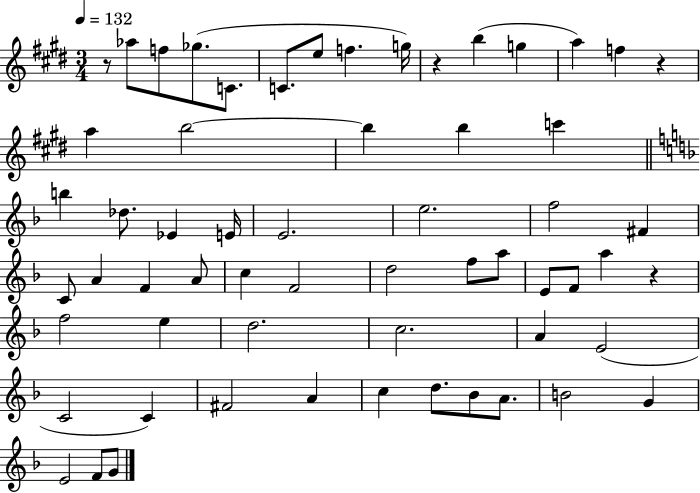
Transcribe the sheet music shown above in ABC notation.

X:1
T:
M:3/4
L:1/8
Q:1/4=132
K:E
z _a =f (_g3/2 =C3/2 | =C3/2 e =f3 =g/2) | z2 (b2 =g2 | a2) =f2 z2 |
a2 b4- | b2 b2 =c'2 ||
K:F
=b2 _d3/2 _E2 =E/2 | E6 | e6 | f4 ^F2 |
C A2 F2 A | c2 F4 | d4 f a | E F a2 z2 |
f4 e2 | d6 | c6 | A2 (E4 |
C4 C2) | ^F4 A2 | c2 d3/2 B A3/2 | =B4 G2 |
E4 F G |]